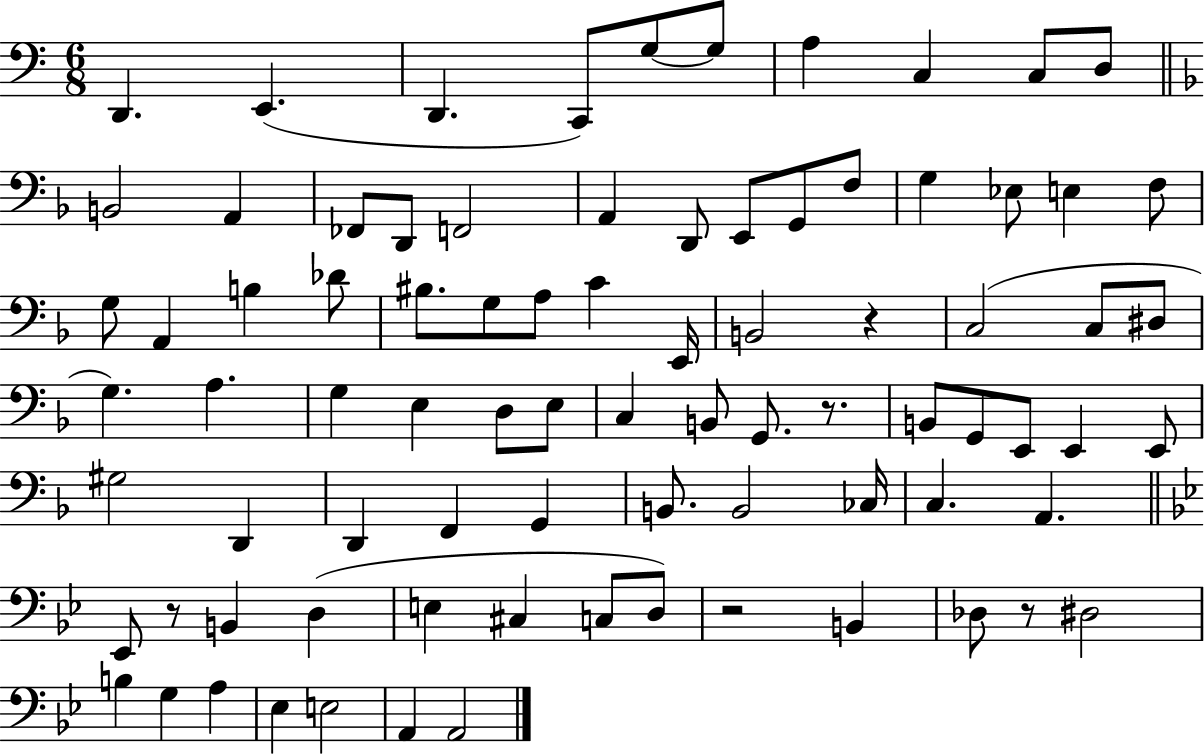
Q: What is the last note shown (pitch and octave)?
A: A2